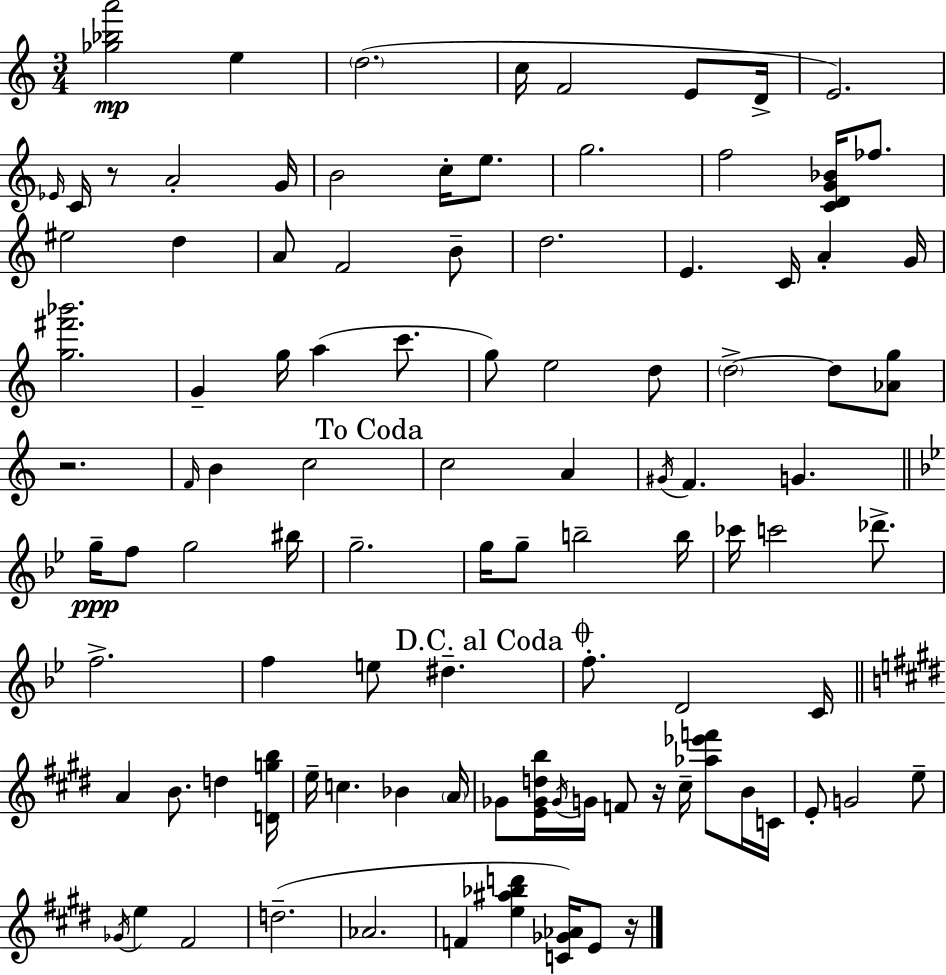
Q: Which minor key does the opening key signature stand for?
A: A minor